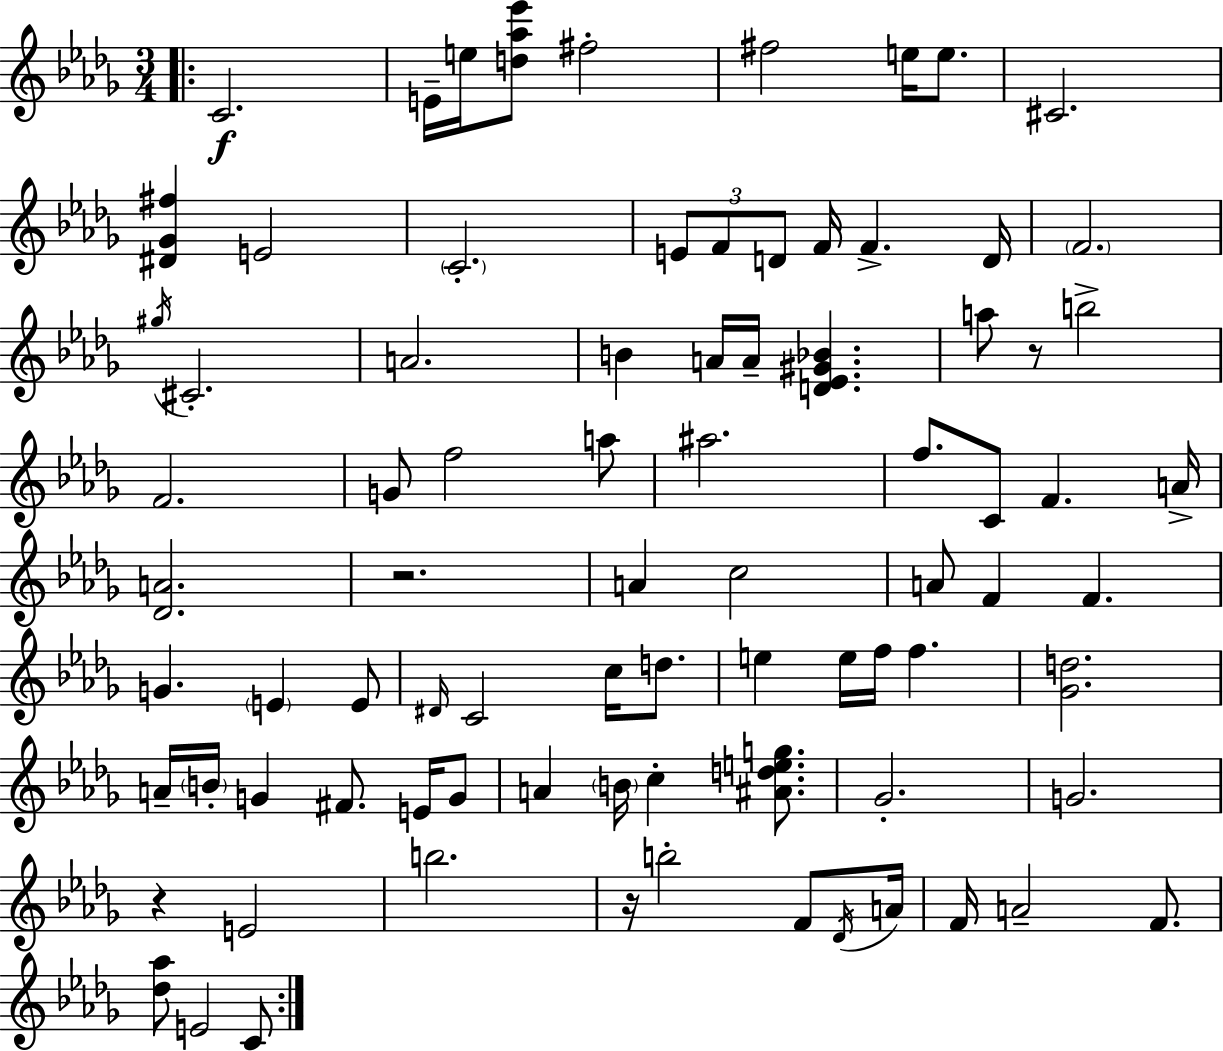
X:1
T:
M:3/4
L:1/8
K:Bbm
|: !f!C6 | !tenuto!=E/2 =e/2 [=da_e'] .^f4 | ^f4 =e/2 =e3/2 | ^C6 |
[^DG^f]2 =E4 | .C6 | (3=E F =D F/2 !accent!F3 =D/2 | F6 |
{/^g/2} .^C6 | =A6 | =B2 =A/2 !tenuto!=A/2 [=DE^G_B]3 | =a z !accent!=b4 |
F6 | =G f4 =a | ^a6 | f3/2 C F3 !accent!=A/2 |
[D=A]6 | z6 | =A2 c4 | =A F2 F3 |
=G3 =E2 =E | {^D/2} C4 c/2 =d3/2 | =e2 =e/2 f/2 f3 | [G=d]6 |
!tenuto!=A/2 .=B/2 =G2 ^F3/2 =E/2 =G | =A2 =B/2 .c2 [^A=d=e=g]3/2 | .G6 | =G6 |
z2 =E4 | =b6 | z/2 .=b4 F {/D/2} =A/2 | F/2 !tenuto!=A4 F3/2 |
[da] =E4 C :|